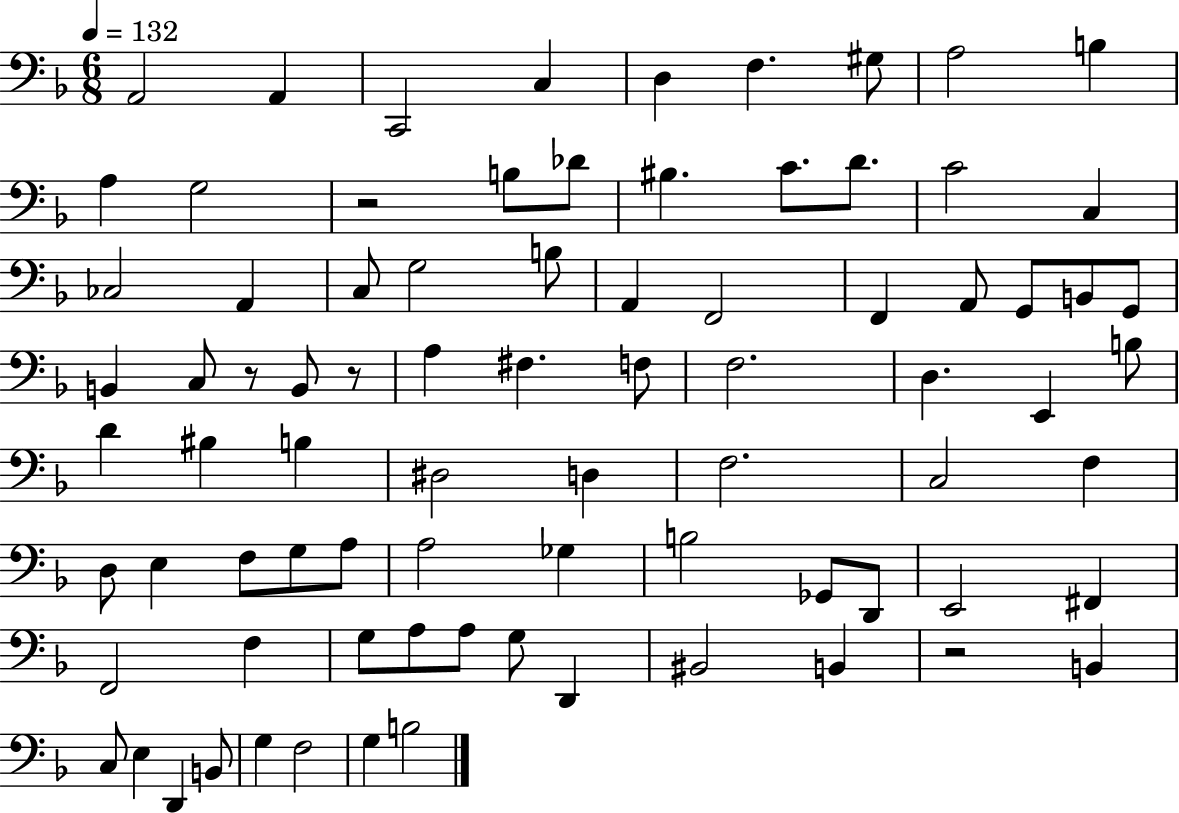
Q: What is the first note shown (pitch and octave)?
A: A2